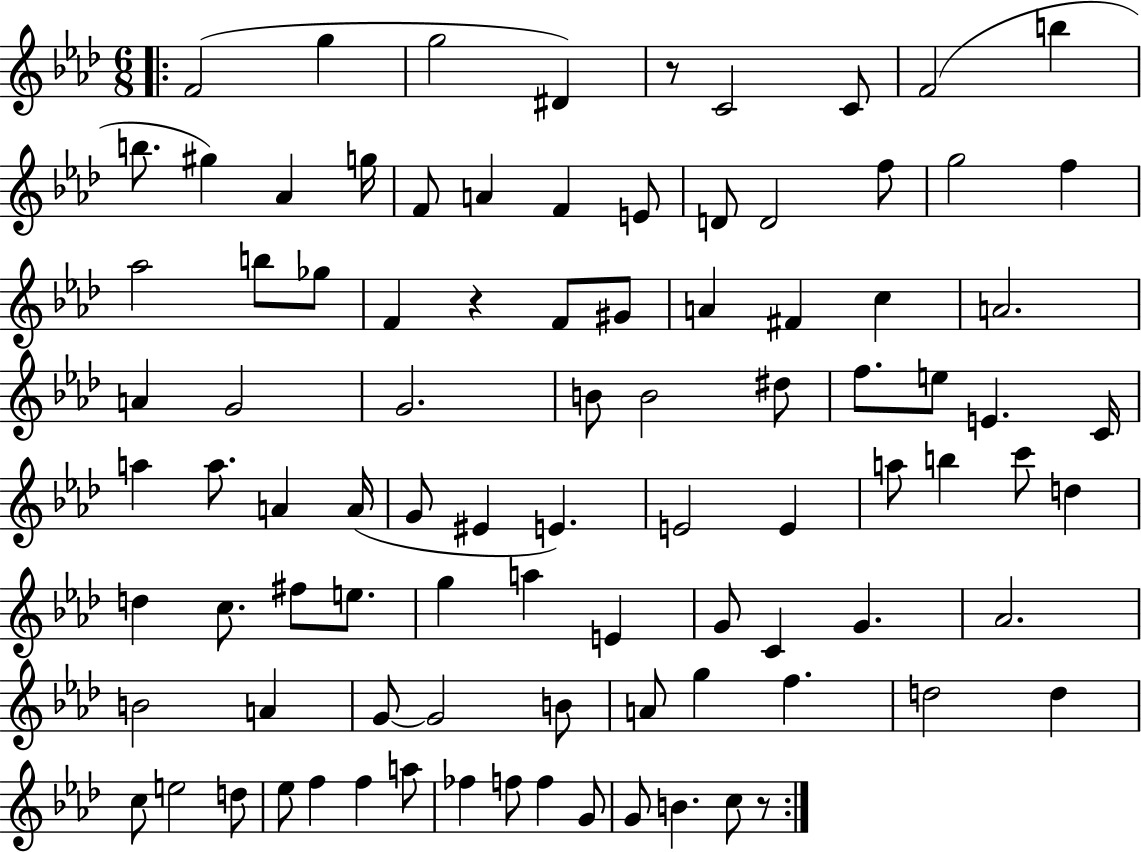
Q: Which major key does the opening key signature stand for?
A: Ab major